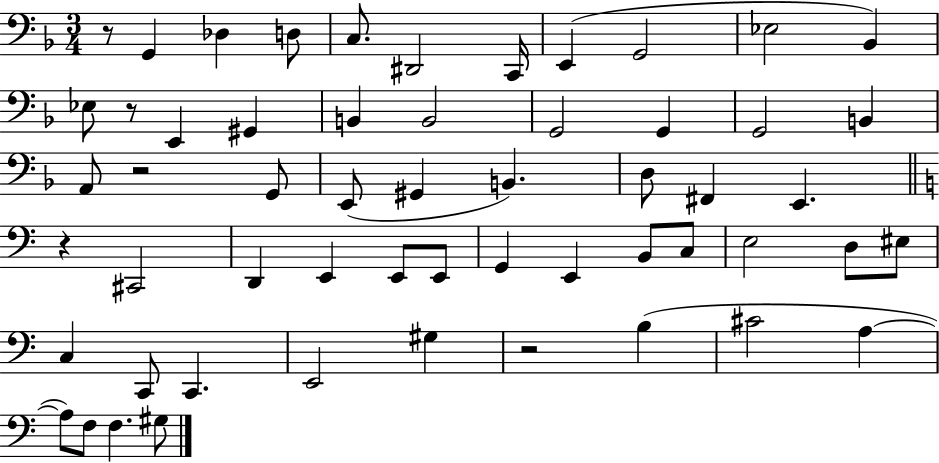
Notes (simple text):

R/e G2/q Db3/q D3/e C3/e. D#2/h C2/s E2/q G2/h Eb3/h Bb2/q Eb3/e R/e E2/q G#2/q B2/q B2/h G2/h G2/q G2/h B2/q A2/e R/h G2/e E2/e G#2/q B2/q. D3/e F#2/q E2/q. R/q C#2/h D2/q E2/q E2/e E2/e G2/q E2/q B2/e C3/e E3/h D3/e E#3/e C3/q C2/e C2/q. E2/h G#3/q R/h B3/q C#4/h A3/q A3/e F3/e F3/q. G#3/e